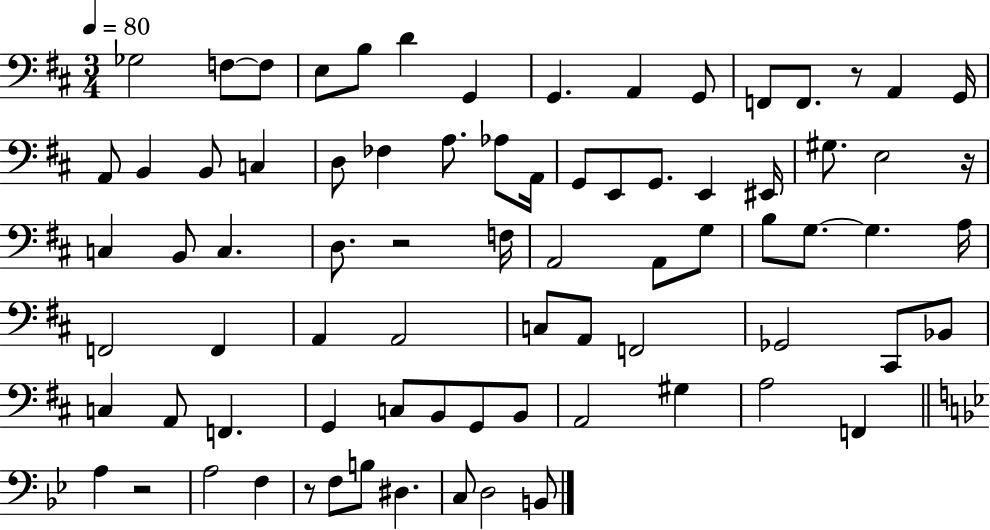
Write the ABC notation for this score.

X:1
T:
M:3/4
L:1/8
Q:1/4=80
K:D clef=bass
_G,4 =F,- =F, | E, B, D2 G,,2 | G,,3 A,,2 G,, | =F,, =F,,3/2 z A,,2 G,,/2 |
A,, B,,2 B,, =C,2 | D, _F,2 A,3/2 _A, =A,,/2 | G,, E,, G,,3/2 E,,2 ^E,,/2 | ^G,3/2 E,4 z/2 |
=C,2 B,, =C,3 | D,3/2 z4 =F,/2 | A,,4 A,, G, | B, G,3/2- G,3 A,/2 |
=F,,4 =F,,2 | A,,2 A,,4 | =C, A,, =F,,4 | _G,,4 C,, _B,, |
=C,2 A,, =F,,3 | G,,2 =C, B,, G,, B,, | A,,4 ^G,2 | A,4 =F,,2 ||
K:Bb clef=bass
A,2 z4 | A,4 F,2 | z F, =B, ^D,3 | C, D,4 =B,, |]